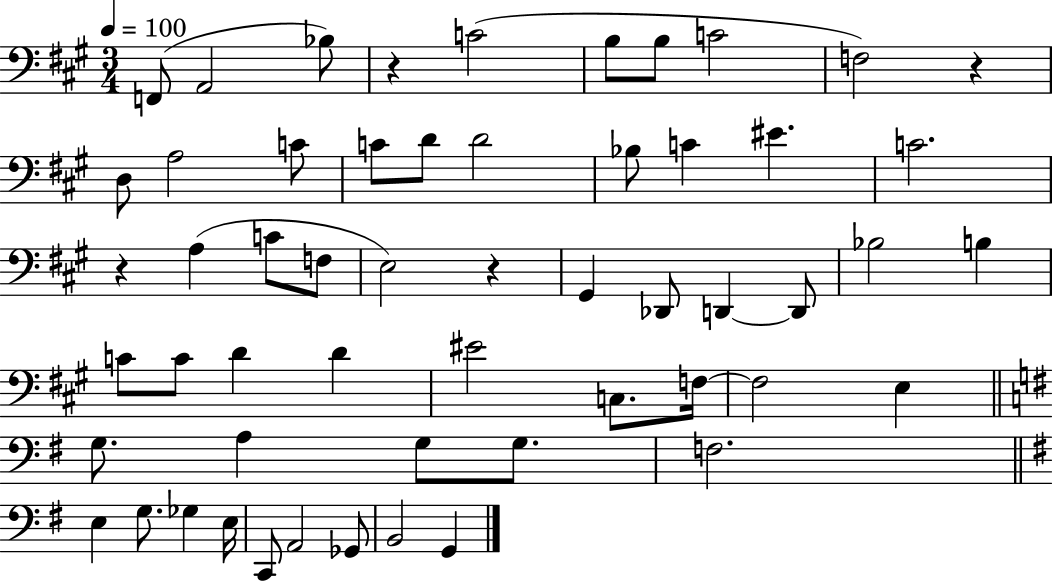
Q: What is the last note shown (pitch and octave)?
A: G2